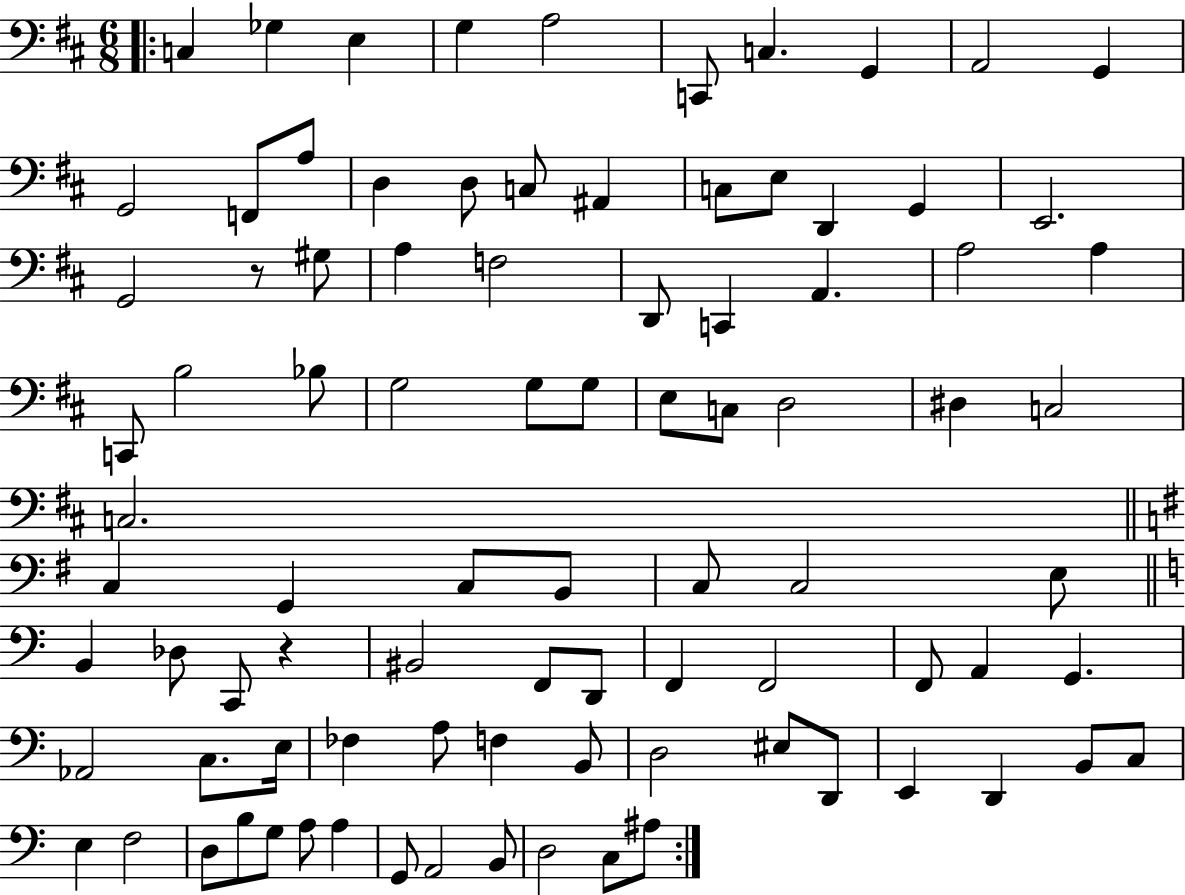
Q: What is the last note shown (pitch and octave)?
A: A#3